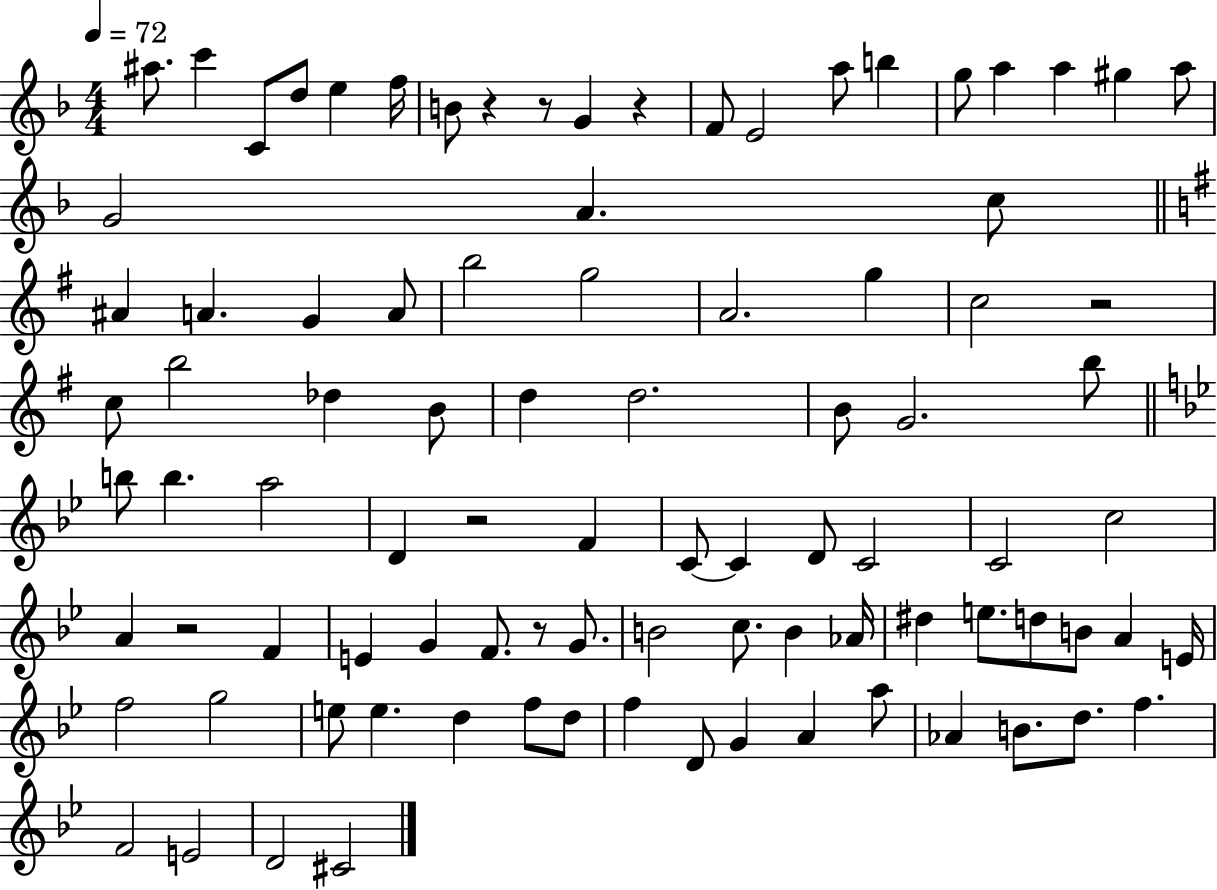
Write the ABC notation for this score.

X:1
T:
M:4/4
L:1/8
Q:1/4=72
K:F
^a3/2 c'2 C d e2 f/2 | =B z2 z G2 z2 | F E4 a =b2 | g a2 a2 ^g2 a |
G4 A3 c ||
K:Em
^A2 =A3 G2 =A | b4 g4 | A6 g2 | c4 z4 |
c b4 _d2 B | d2 d6 | B G6 b ||
K:Gm
=b =b3 a4 | D2 z4 F2 | C- C2 D C4 | C4 c4 |
A2 z4 F2 | =E2 G2 F3/2 z G3/2 | =B4 c3/2 =B2 _A/2 | ^d2 =e3/2 =d =B A2 =E/2 |
f4 g4 | =e =e3 d2 f d | f2 D G2 A2 a | _A2 =B3/2 d3/2 f3 |
F4 =E4 | D4 ^C4 |]